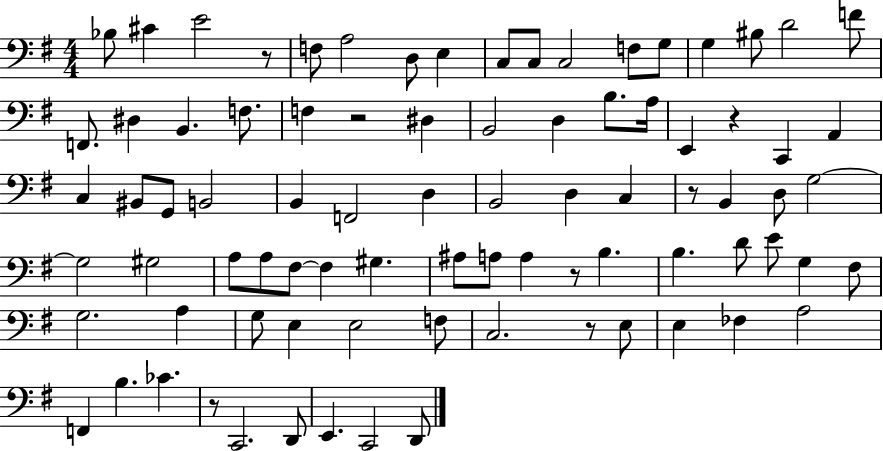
Bb3/e C#4/q E4/h R/e F3/e A3/h D3/e E3/q C3/e C3/e C3/h F3/e G3/e G3/q B#3/e D4/h F4/e F2/e. D#3/q B2/q. F3/e. F3/q R/h D#3/q B2/h D3/q B3/e. A3/s E2/q R/q C2/q A2/q C3/q B#2/e G2/e B2/h B2/q F2/h D3/q B2/h D3/q C3/q R/e B2/q D3/e G3/h G3/h G#3/h A3/e A3/e F#3/e F#3/q G#3/q. A#3/e A3/e A3/q R/e B3/q. B3/q. D4/e E4/e G3/q F#3/e G3/h. A3/q G3/e E3/q E3/h F3/e C3/h. R/e E3/e E3/q Fb3/q A3/h F2/q B3/q. Cb4/q. R/e C2/h. D2/e E2/q. C2/h D2/e